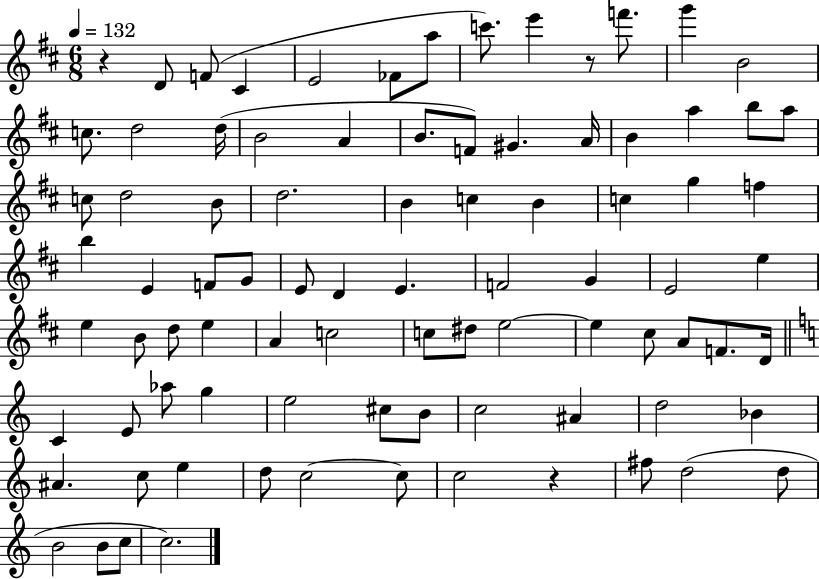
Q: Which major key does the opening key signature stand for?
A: D major